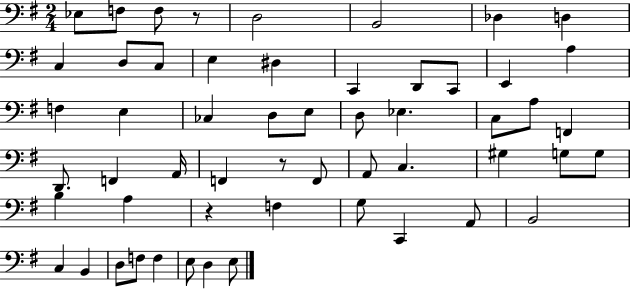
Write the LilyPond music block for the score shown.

{
  \clef bass
  \numericTimeSignature
  \time 2/4
  \key g \major
  ees8 f8 f8 r8 | d2 | b,2 | des4 d4 | \break c4 d8 c8 | e4 dis4 | c,4 d,8 c,8 | e,4 a4 | \break f4 e4 | ces4 d8 e8 | d8 ees4. | c8 a8 f,4 | \break d,8. f,4 a,16 | f,4 r8 f,8 | a,8 c4. | gis4 g8 g8 | \break b4 a4 | r4 f4 | g8 c,4 a,8 | b,2 | \break c4 b,4 | d8 f8 f4 | e8 d4 e8 | \bar "|."
}